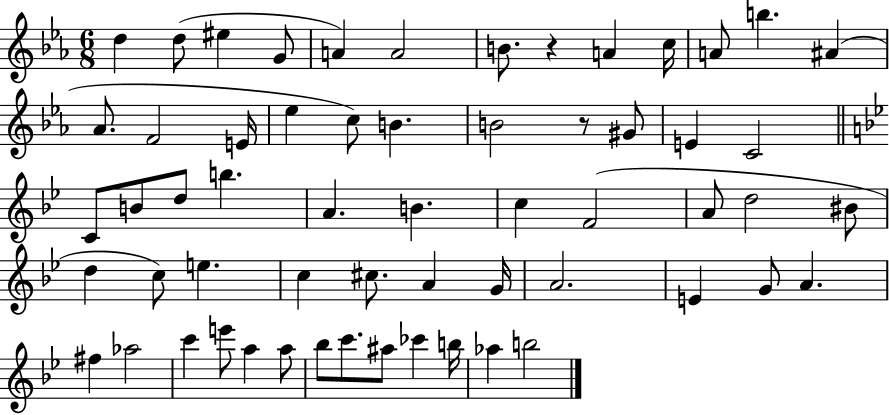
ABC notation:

X:1
T:
M:6/8
L:1/8
K:Eb
d2 (d ^e2 G | =A2) =A4 | =B3/2 z2 =A2 c/2 | =A =b3 (^A2 |
A3/2 F4 =E/2 | e2 c) =B3 | =B4 z ^G | =E2 C4 ||
K:Bb
C =B d =b3 | A3 =B3 | c2 (F4 | A d4 ^B |
d2 c) =e3 | c2 ^c3/2 A2 G/2 | A6 | =E2 G A3 |
^f2 _a4 | c'2 =e' a2 a | b c'3/2 ^a _c'2 =b/2 | _a2 =b4 |]